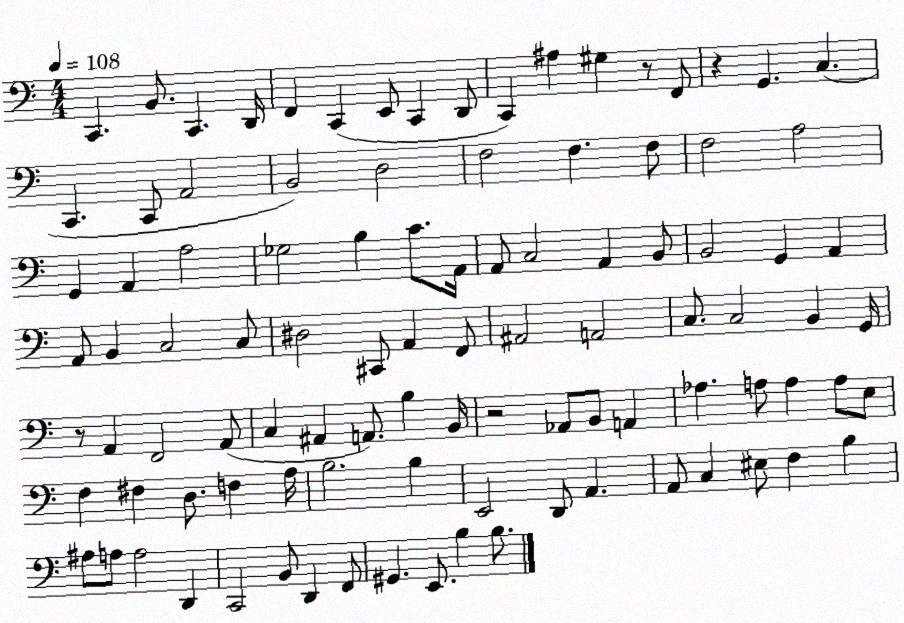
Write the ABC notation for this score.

X:1
T:
M:4/4
L:1/8
Q:1/4=108
K:C clef=bass
C,,3 B,,3/2 C,,3 D,,/2 | F,,2 (C,,2 E,, C,,2 D,, | C,,2) ^A,2 ^G,2 z F,, | z2 G,,3 (C,3 |
C,,3 C,, A,,4 | B,,4) D,4 | F,4 F,3 F, | F,4 A,4 |
G,,2 A,,2 A,4 | _G,4 B,2 C3/2 A,,/2 | A,, C,4 A,,2 B,, | B,,4 G,,2 A,,2 |
A,, B,,2 C,4 C, | ^D,4 ^C,, A,,2 F,, | ^A,,4 =A,,4 | C,3/2 C,4 B,,2 G,,/2 |
z A,,2 F,,4 (A,, | C,2 ^A,,2 =A,,3/2) B,2 B,,/2 | z4 _A,, B,, =A,,2 | _A,3 =A, =A,2 =A, E, |
F,2 ^F,2 D,3/2 =F,2 A,/2 | B,6 B,2 | E,,4 D,, A,,3 | A,, C,2 ^E, F,2 B,2 |
^A, =A, =A,4 D,,2 | C,,4 B,, D,,2 F,, | ^G,,3 E,,3/2 B,2 B,3/2 |]